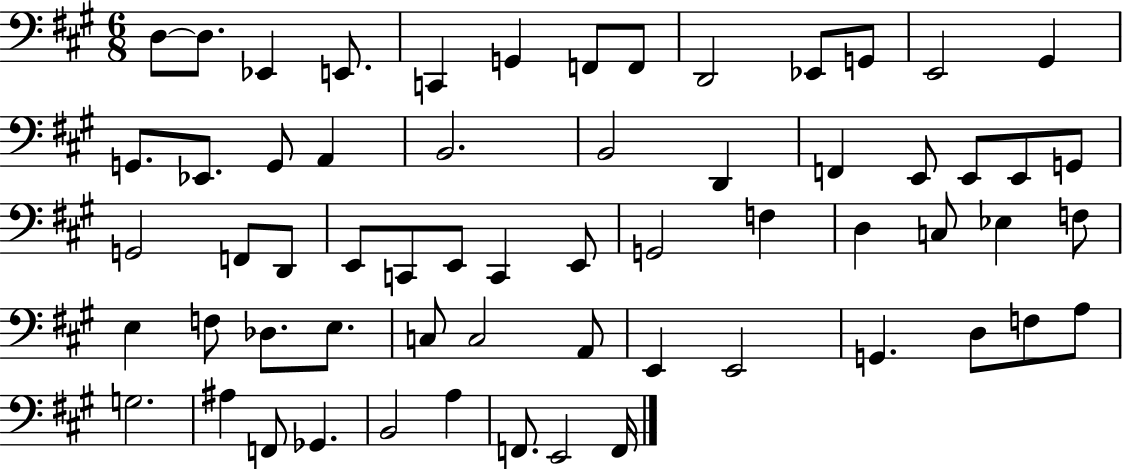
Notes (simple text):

D3/e D3/e. Eb2/q E2/e. C2/q G2/q F2/e F2/e D2/h Eb2/e G2/e E2/h G#2/q G2/e. Eb2/e. G2/e A2/q B2/h. B2/h D2/q F2/q E2/e E2/e E2/e G2/e G2/h F2/e D2/e E2/e C2/e E2/e C2/q E2/e G2/h F3/q D3/q C3/e Eb3/q F3/e E3/q F3/e Db3/e. E3/e. C3/e C3/h A2/e E2/q E2/h G2/q. D3/e F3/e A3/e G3/h. A#3/q F2/e Gb2/q. B2/h A3/q F2/e. E2/h F2/s